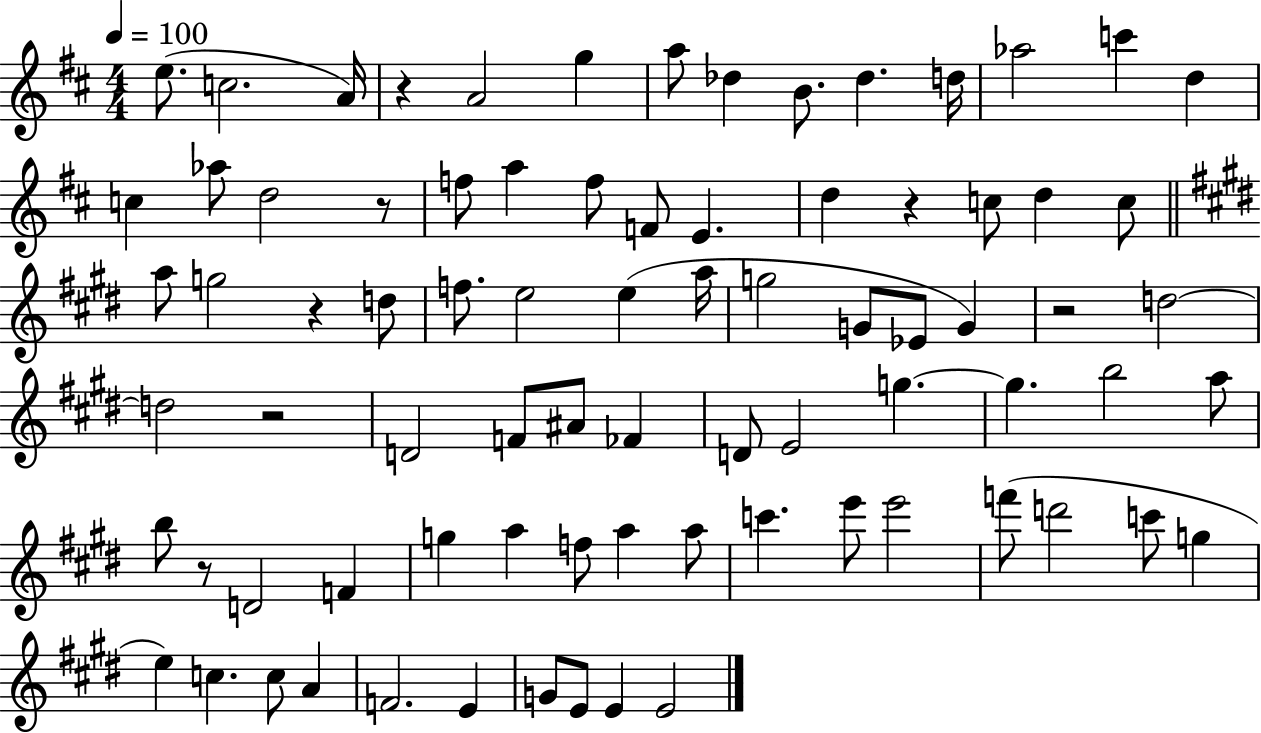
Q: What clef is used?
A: treble